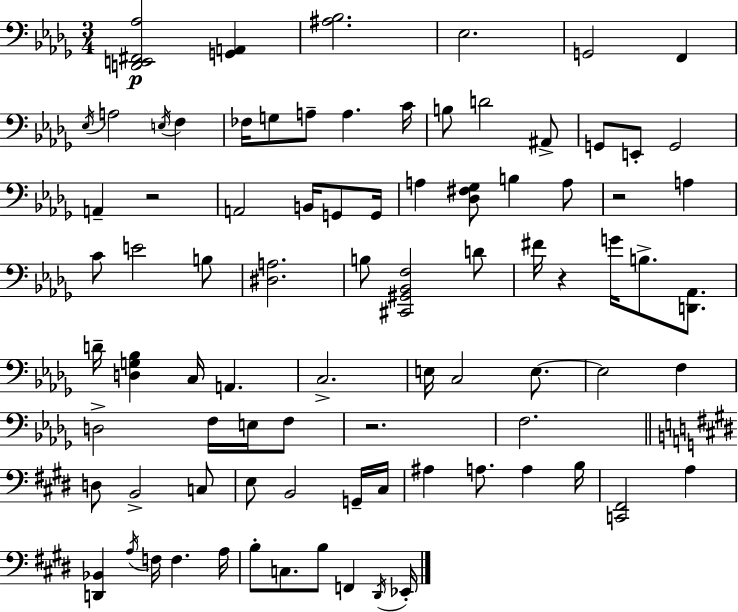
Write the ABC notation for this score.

X:1
T:
M:3/4
L:1/8
K:Bbm clef=bass
!p![=D,,=E,,^F,,A,]4 [=G,,=A,,]2 | [^A,B,]6 | E,6 | =G,,4 F,,2 |
{/E,/2} =A,4 {/=E,/2} F,2 | _F,/2 =G, !tenuto!=A, =A,3 C/2 | =B, =D4 !accent!^A,, | =G,, .=E,, =G,,4 |
!tenuto!=A,,2 z4 | =A,,4 =B,,/2 =G,, =G,,/2 | =A,2 [D,^F,G,] =B,2 =A, | z4 =A,2 |
C =E4 =B, | [^D,=A,]6 | =B, [^C,,^G,,_B,,F,]4 =D | ^F/2 z2 =G/2 !accent!=B,3/2 [=D,,A,,]3/2 |
!tenuto!=D/2 [=D,=G,B,]2 C,/2 =A,,3 | !accent!C,6 | =E,/2 C,4 =E,3/2- | =E,4 F,2 |
!accent!=D,4 F,/2 =E,/2 F, | z6 | F,6 ||
K:E clef=bass
=D, !accent!B,,4 =C, | E, B,,4 !tenuto!=G,,/2 C,/2 | ^A,2 =A,3/2 =A,2 B,/2 | [=C,,F,,]4 A,2 |
[=D,,_B,,]2 {/A,/2} =F,/2 =F,3 A,/2 | .B, =C,3/2 B, =F,,2 {/D,,/2} ._E,,/2 |]